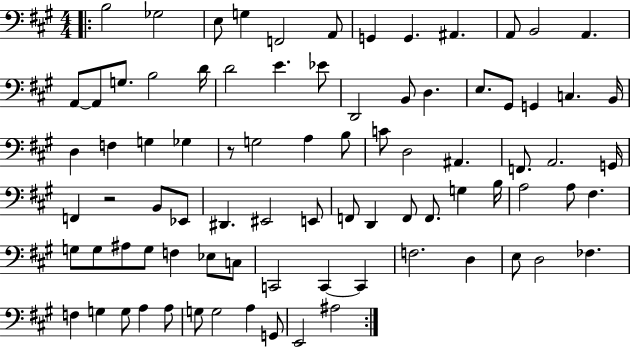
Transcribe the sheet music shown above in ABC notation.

X:1
T:
M:4/4
L:1/8
K:A clef=bass
|: B,4 _G,4 | E, =G,2 =F,,4 A,, | =G,,2 =G,,3 ^A,,3 | A,, B,,4 A,,3 |
A,,- A,, =G,3/2 B,4 D/2 | D4 E3 _E | D,,4 B,, D,3 | E,3/2 G,, =G,,2 =C,3 B,,/2 |
D,2 =F,2 =G,2 _G,2 | z =G,4 A,2 B, | =C D,4 ^A,,3 | =F,,3/2 A,,6 =G,,/2 |
=F,,2 z4 B,, _E,, | ^D,,3 ^E,,4 =E,, | =F,, D,,2 =F,, =F,,3/2 =G,2 B,/2 | A,4 A, F,3 |
=G, =G, ^A, =G, =F,2 _E, =C, | =C,,4 =C,,2- =C,,2 | =F,6 D,2 | E, D,4 _F,3 |
=F,2 =G,2 =G, A,2 A, | =G, =G,4 A,2 =G,, | E,,4 ^A,4 :|